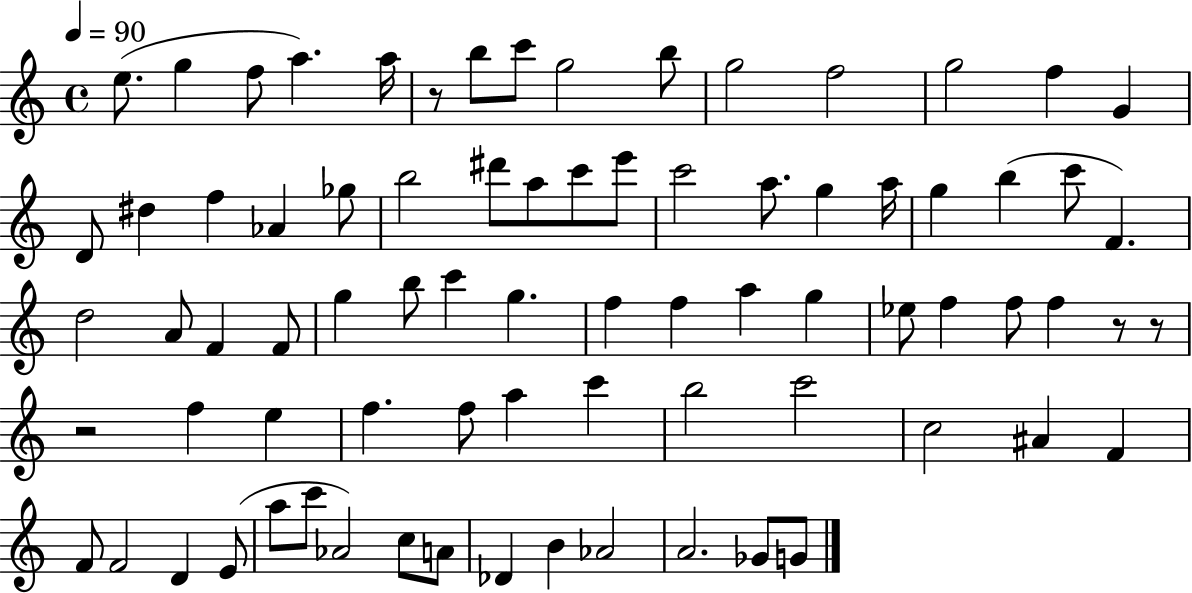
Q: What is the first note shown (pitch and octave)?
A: E5